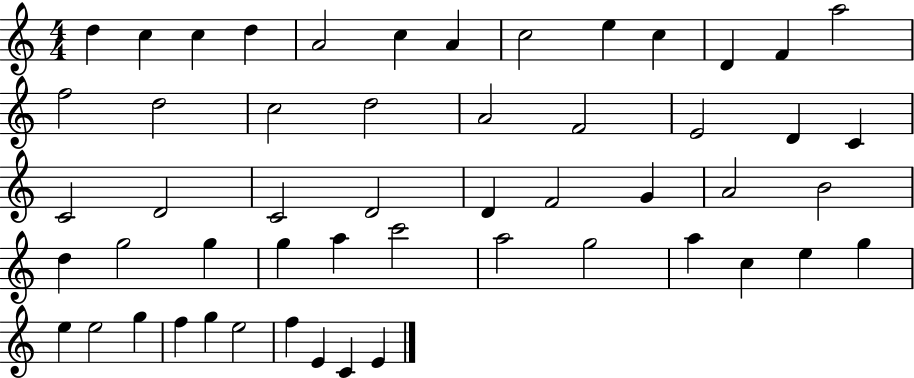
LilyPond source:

{
  \clef treble
  \numericTimeSignature
  \time 4/4
  \key c \major
  d''4 c''4 c''4 d''4 | a'2 c''4 a'4 | c''2 e''4 c''4 | d'4 f'4 a''2 | \break f''2 d''2 | c''2 d''2 | a'2 f'2 | e'2 d'4 c'4 | \break c'2 d'2 | c'2 d'2 | d'4 f'2 g'4 | a'2 b'2 | \break d''4 g''2 g''4 | g''4 a''4 c'''2 | a''2 g''2 | a''4 c''4 e''4 g''4 | \break e''4 e''2 g''4 | f''4 g''4 e''2 | f''4 e'4 c'4 e'4 | \bar "|."
}